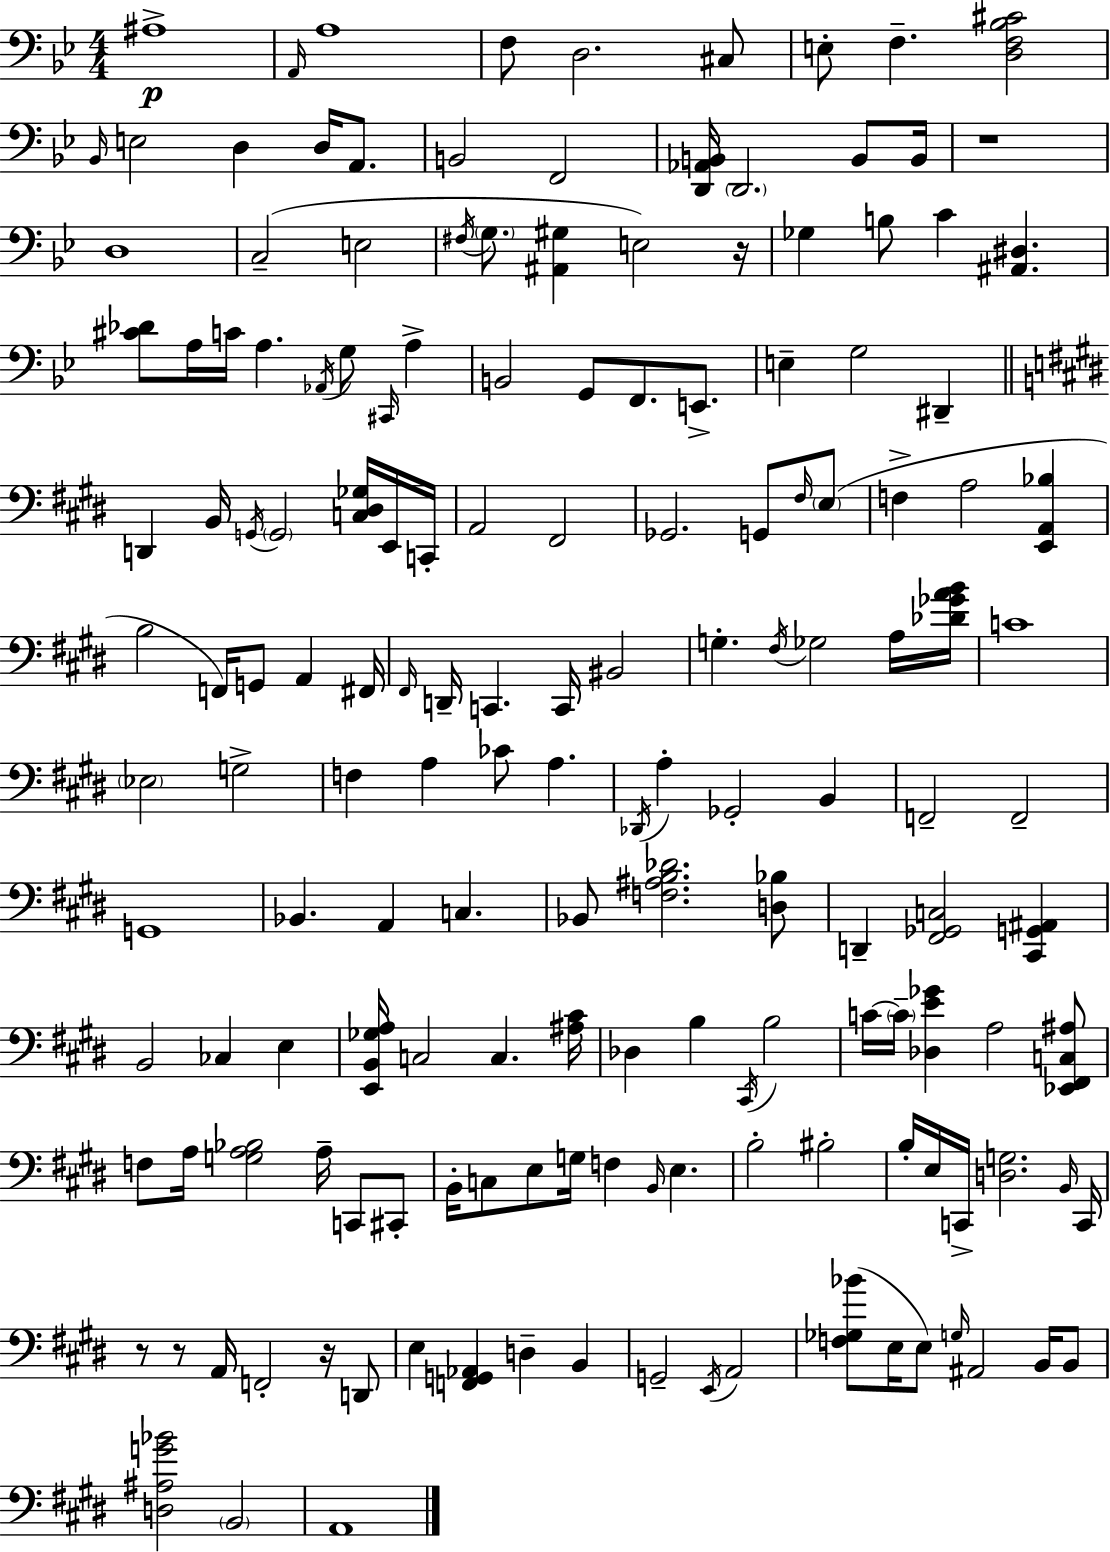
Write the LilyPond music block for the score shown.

{
  \clef bass
  \numericTimeSignature
  \time 4/4
  \key g \minor
  ais1->\p | \grace { a,16 } a1 | f8 d2. cis8 | e8-. f4.-- <d f bes cis'>2 | \break \grace { bes,16 } e2 d4 d16 a,8. | b,2 f,2 | <d, aes, b,>16 \parenthesize d,2. b,8 b,16 | r1 | \break d1 | c2--( e2 | \acciaccatura { fis16 } \parenthesize g8. <ais, gis>4 e2) r16 | ges4 b8 c'4 <ais, dis>4. | \break <cis' des'>8 a16 c'16 a4. \acciaccatura { aes,16 } g8 \grace { cis,16 } a4-> | b,2 g,8 f,8. e,8.-> | e4-- g2 dis,4-- | \bar "||" \break \key e \major d,4 b,16 \acciaccatura { g,16 } \parenthesize g,2 <c dis ges>16 e,16 c,16-. | a,2 fis,2 | ges,2. g,8 \grace { fis16 } \parenthesize e8( | f4-> a2 <e, a, bes>4 | \break b2 f,16) g,8 a,4 fis,16 | \grace { fis,16 } d,16-- c,4. c,16 bis,2 | g4.-. \acciaccatura { fis16 } ges2 a16 <des' ges' a' b'>16 | c'1 | \break \parenthesize ees2 g2-> | f4 a4 ces'8 a4. | \acciaccatura { des,16 } a4-. ges,2-. b,4 | f,2-- f,2-- | \break g,1 | bes,4. a,4 c4. | bes,8 <f ais b des'>2. <d bes>8 | d,4-- <fis, ges, c>2 <cis, g, ais,>4 | \break b,2 ces4 e4 | <e, b, ges a>16 c2 c4. <ais cis'>16 | des4 b4 \acciaccatura { cis,16 } b2 | c'16~ \parenthesize c'16-- <des e' ges'>4 a2 <ees, fis, c ais>8 | \break f8 a16 <g a bes>2 a16-- c,8 cis,8-. | b,16-. c8 e8 g16 f4 \grace { b,16 } e4. | b2-. bis2-. | b16-. e16 c,16-> <d g>2. \grace { b,16 } c,16 | \break r8 r8 a,16 f,2-. r16 d,8 | e4 <f, g, aes,>4 d4-- b,4 | g,2-- \acciaccatura { e,16 } a,2 | <f ges bes'>8( e16 e8) \grace { g16 } ais,2 b,16 b,8 | \break <d ais g' bes'>2 \parenthesize b,2 | a,1 | \bar "|."
}